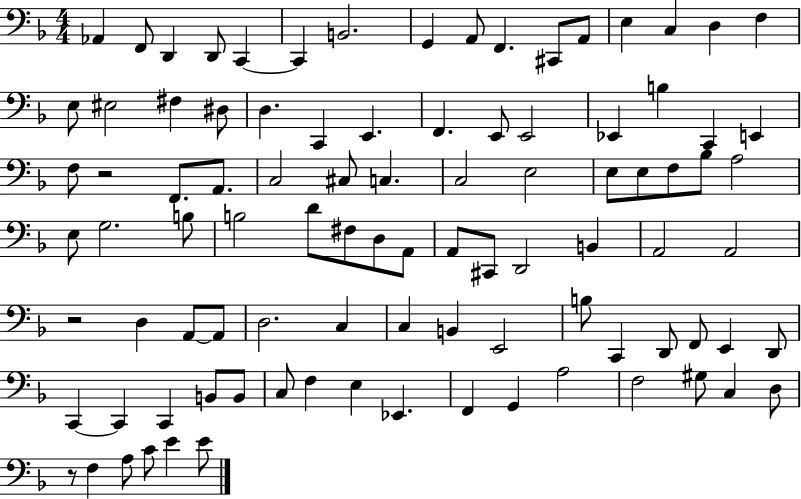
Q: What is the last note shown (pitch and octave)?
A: E4